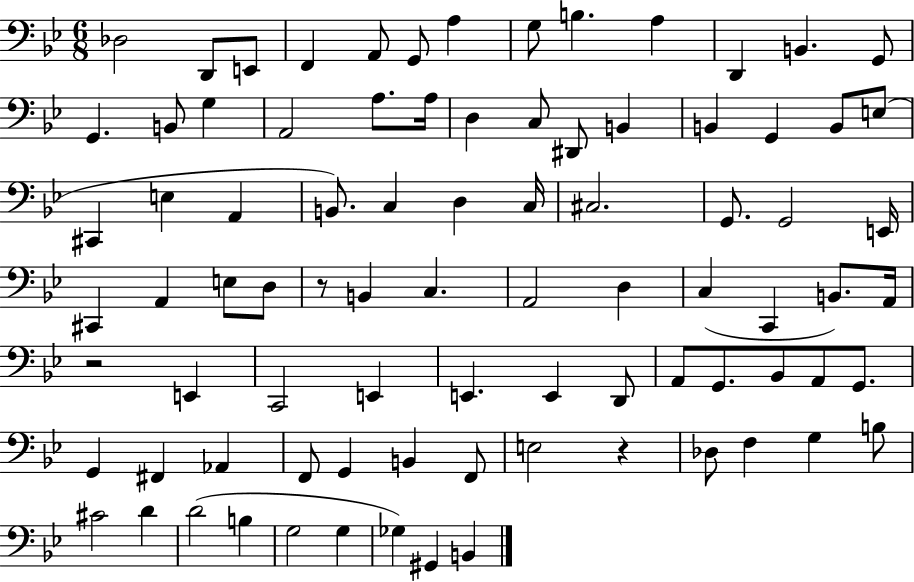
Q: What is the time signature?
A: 6/8